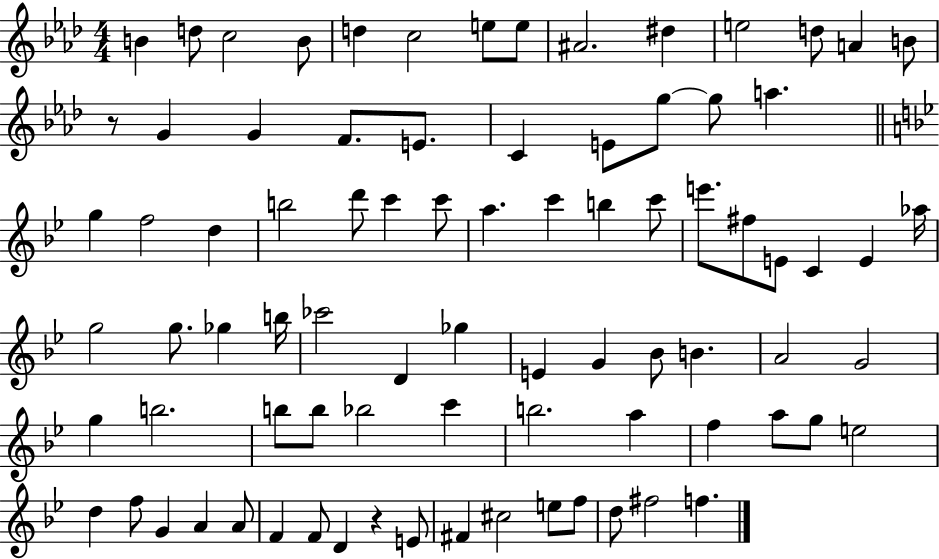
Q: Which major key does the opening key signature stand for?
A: Ab major